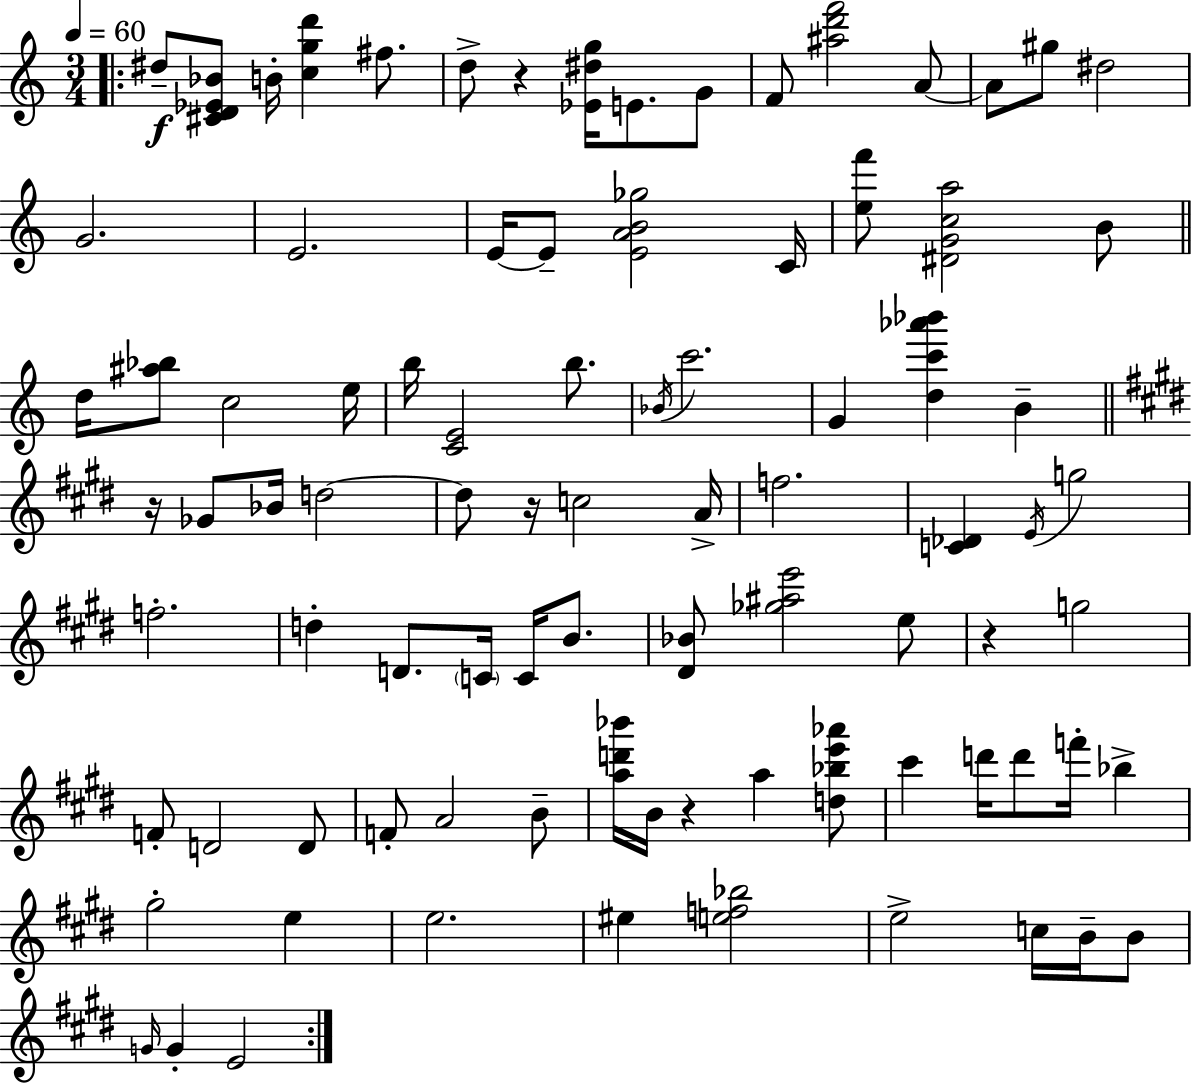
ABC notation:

X:1
T:
M:3/4
L:1/8
Q:1/4=60
K:Am
|: !f!!tenuto!^d [^C=D_E_B] .=B/2 [=cg=d']2 ^f3/2 | !accent!d z2 [_E^dg]/2 =E3/2 G | F [^ad'f']4 =A- | A ^g ^d4 |
G6 | E6 | E/2- !tenuto!E [EAB_g]4 C/2 | [ef'] [^DGca]4 B ||
K:C
d/2 [^a_b] c4 e/2 | b/2 [CE]4 b3/2 | {/_B/2} c'6 | G2 [dc'_a'_b']2 !tenuto!=B2 ||
K:E
z/2 _G _B/2 =d4- | =d z/2 =c4 !accent!A/2 | =f6 | [=C_D]2 {/E/2} =g4 |
.=f6 | .=d2 =D3/2 =C/2 =C/2 B3/2 | [D_B] [_g^ae']4 e | z2 =g4 |
.=F =D4 =D | .=F A4 !tenuto!B | [a=d'_b']/2 =B/2 z2 a2 [=d_be'_a'] | c'2 =d'/2 =d' .=f'/2 !accent!_b2 |
.g4 e2 | e6 | ^e2 [=e=f_b]4 | !accent!e4 =c/2 !tenuto!B/2 B |
{=G/2} .=G2 E4 :|